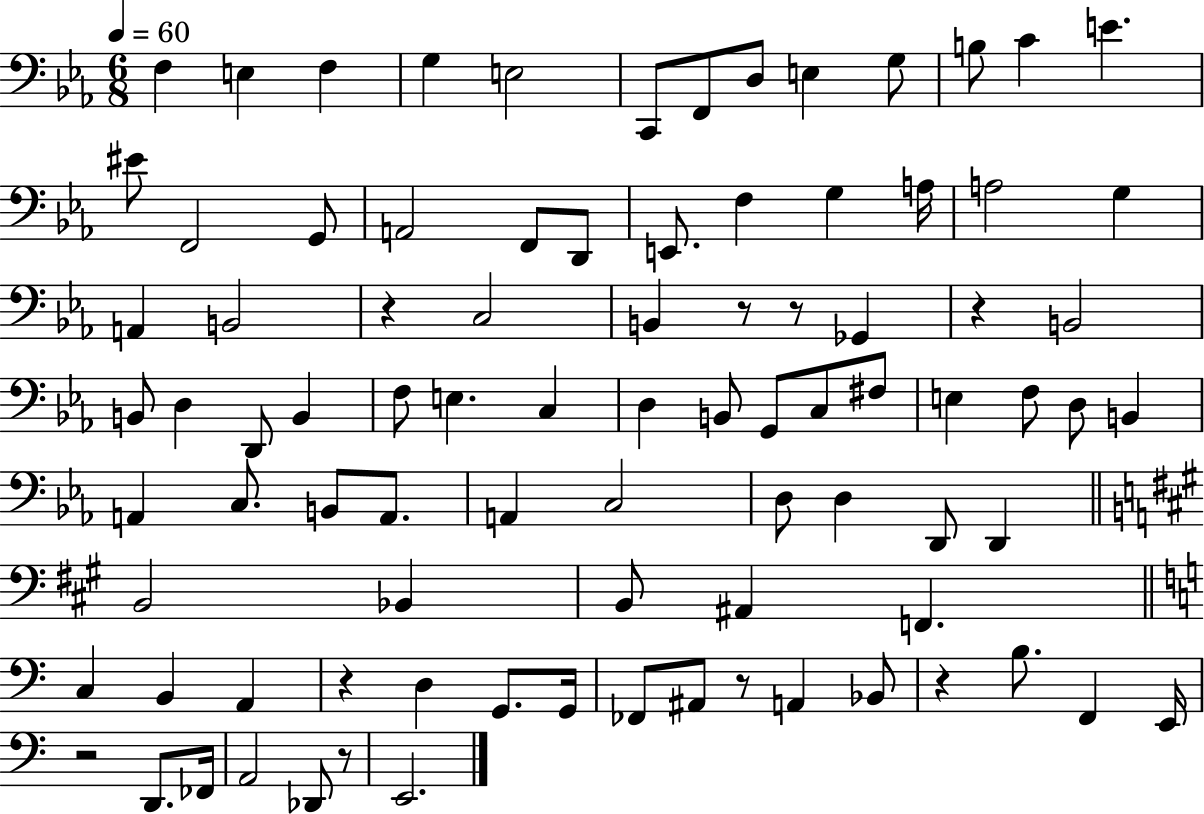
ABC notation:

X:1
T:
M:6/8
L:1/8
Q:1/4=60
K:Eb clef=bass
F,2 =E,2 F,2 | G,2 =E,4 | C,, F,, D, =E,2 G, | =B, C2 =E3 |
^E F,,4 G,, | =A,,4 F,, D,, | =E,,3/2 F,2 G,2 =A,/2 | =A,4 G,2 |
=A,,2 =B,,4 | z2 C,4 | =B,,2 z z _G,,2 | z2 =B,,4 |
=B,, D,2 D,, =B,,2 | F, =E,3 C,2 | D,2 =B,, G,, C, ^F, | =E,2 F, D, =B,,2 |
=A,,2 C,3/2 =B,, =A,,3/2 | =A,,2 C,4 | D, D,2 D,, D,,2 ||
K:A clef=bass
B,,4 _B,,2 | B,, ^A,,2 =F,,3 ||
K:C clef=bass
C,2 B,,2 A,,2 | z2 D,2 G,,3/2 G,,/2 | _F,, ^A,, z =A,,2 _B,, | z2 B,3/2 F,,2 E,,/2 |
z4 D,,3/2 _F,,/2 | A,,4 _D,, z | E,,6 |]